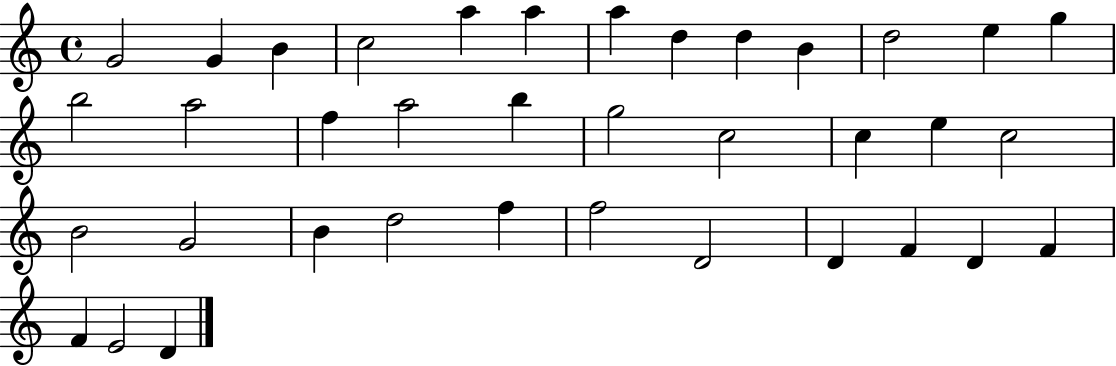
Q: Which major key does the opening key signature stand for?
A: C major